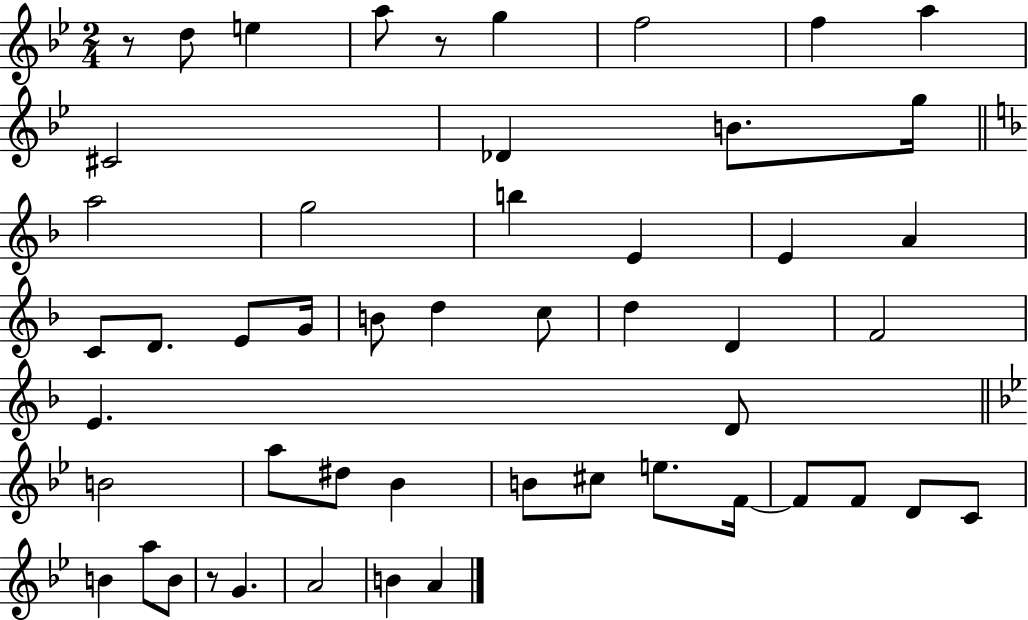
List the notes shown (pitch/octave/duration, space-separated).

R/e D5/e E5/q A5/e R/e G5/q F5/h F5/q A5/q C#4/h Db4/q B4/e. G5/s A5/h G5/h B5/q E4/q E4/q A4/q C4/e D4/e. E4/e G4/s B4/e D5/q C5/e D5/q D4/q F4/h E4/q. D4/e B4/h A5/e D#5/e Bb4/q B4/e C#5/e E5/e. F4/s F4/e F4/e D4/e C4/e B4/q A5/e B4/e R/e G4/q. A4/h B4/q A4/q